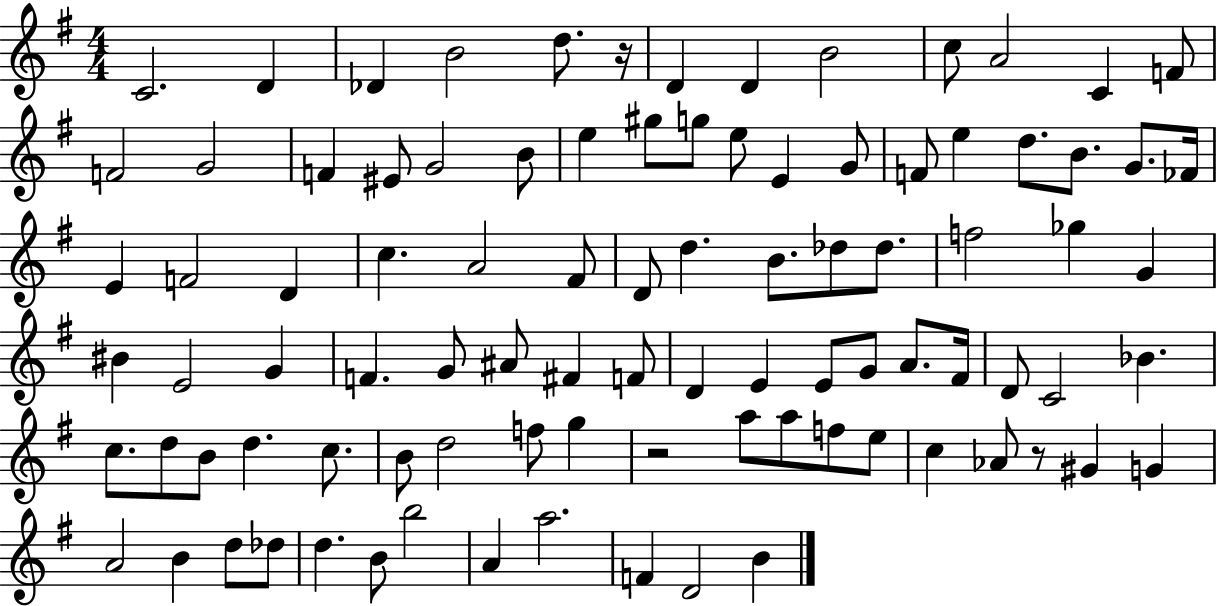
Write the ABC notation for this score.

X:1
T:
M:4/4
L:1/8
K:G
C6 D2 | _D2 B4 =d3/2 z/2 | D2 D2 B4 | c A4 C2 =F |
=F4 G4 | =F2 ^E G4 B | e2 ^g =g e E2 =G | =F e2 d3/2 B3/2 G3/2 _F/2 |
E2 =F4 D2 | c3 A4 F | D d3 B3/2 _d _d3/2 | =f4 _g2 =G2 |
^B2 E4 G2 | =F3 G ^A ^F2 =F | D2 E2 E G A3/2 F/2 | D C4 _B3 |
c3/2 d B d3 c3/2 | B d4 =f g2 | z4 a a =f e | c2 _A z ^G2 =G2 |
A4 B2 d _d | d3 B b4 | A2 a6 | =F2 D4 B2 |]